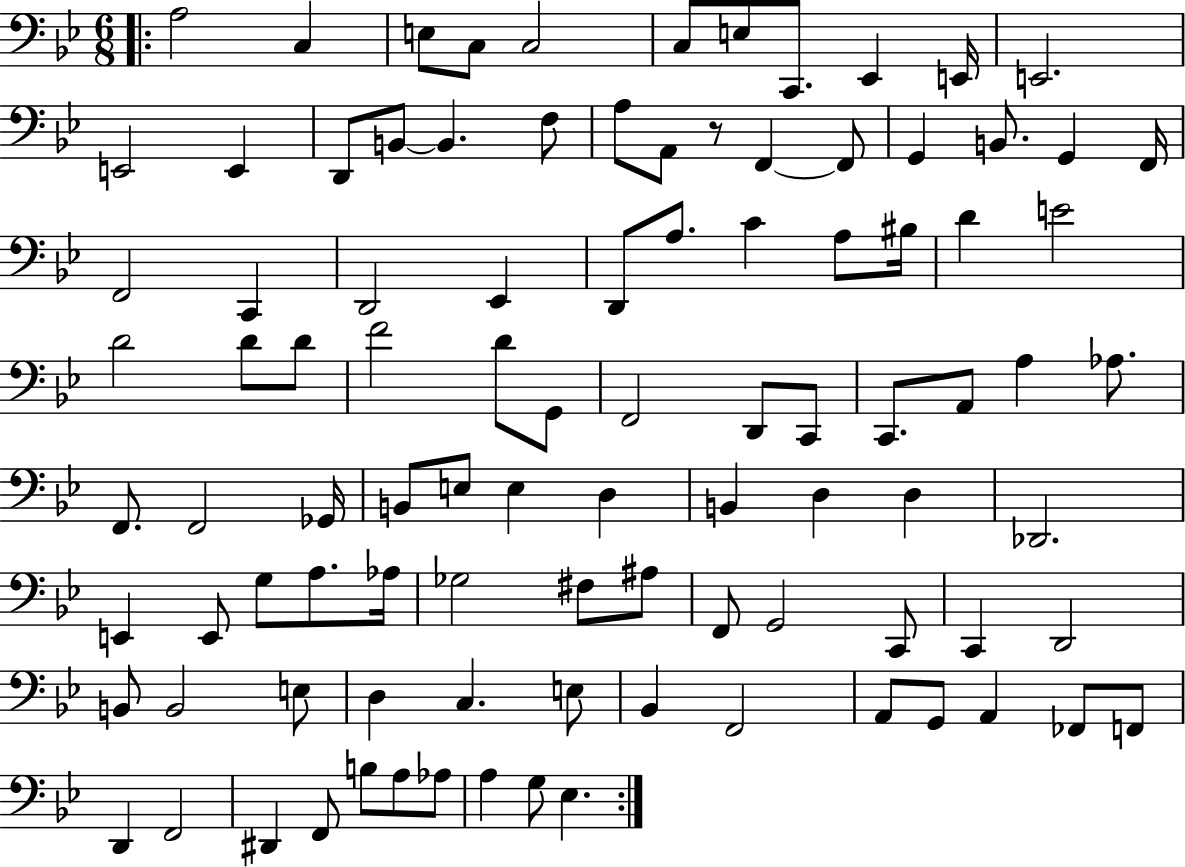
X:1
T:
M:6/8
L:1/8
K:Bb clef=bass
|: A,4 C,2 | =E, C, C,4 | C, =E, C,,3/2 _E,,2 =E,,/2 | =E,,6 |
=E,,4 =E,,2 | D,, =B,,- =B,,3 F, | A, A,, z F,,2- F,, | G,,2 =B,,3/2 G,,2 F,,/2 |
F,,4 C,,2 | D,,4 E,,2 | D,, A,3/2 C2 A, ^B,/2 | D2 =E4 |
D4 D D | F4 D G,, | F,,4 D,, C,, | C,,3/2 A,, A,2 _A,3/2 |
F,,3/2 F,,4 _G,,/2 | =B,, =E, =E,2 D,2 | =B,,2 D,2 D,2 | _D,,6 |
=E,,2 =E,, G, A,3/2 _A,/2 | _G,4 ^F, ^A, | F,, G,,4 C,, | C,,2 D,,4 |
=B,, =B,,4 =E, | D,2 C,3 =E, | B,,2 F,,4 | A,, G,, A,,2 _F,, =F,, |
D,,2 F,,4 | ^D,,2 F,, =B, A, _A, | A,2 G, E,3 :|